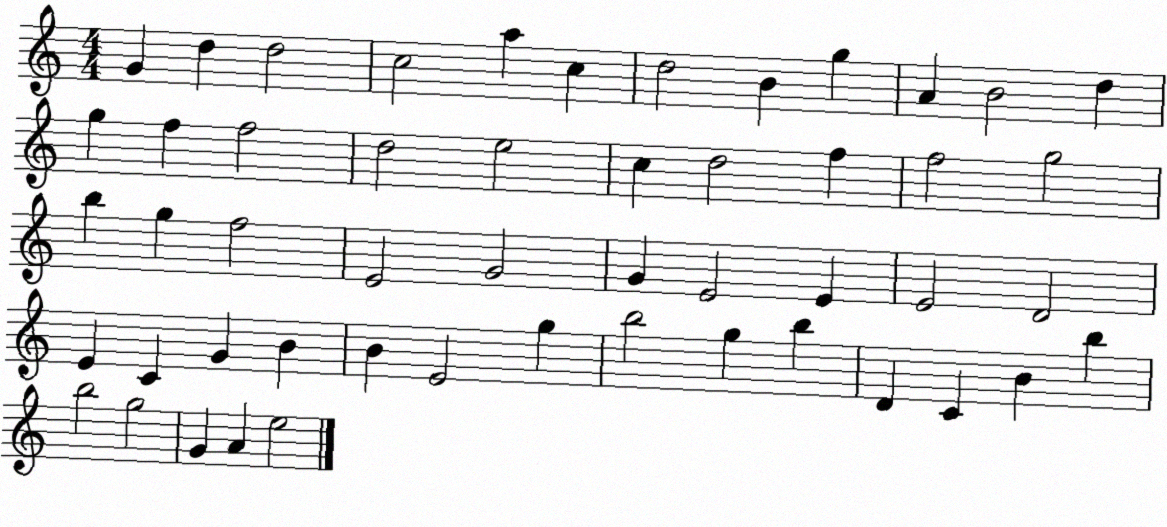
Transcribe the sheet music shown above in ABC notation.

X:1
T:
M:4/4
L:1/8
K:C
G2 d2 d4 | c4 a2 c2 | d4 B2 g2 | A2 B4 d2 |
g2 f2 f4 | d4 e4 | c2 d4 f2 | f4 g4 |
b2 g2 f4 | E4 G4 | G2 E4 E2 | E4 D4 |
E2 C2 G2 B2 | B2 E4 g2 | b4 g2 b2 | D2 C2 B2 b2 |
b4 g4 | G2 A2 e4 |]